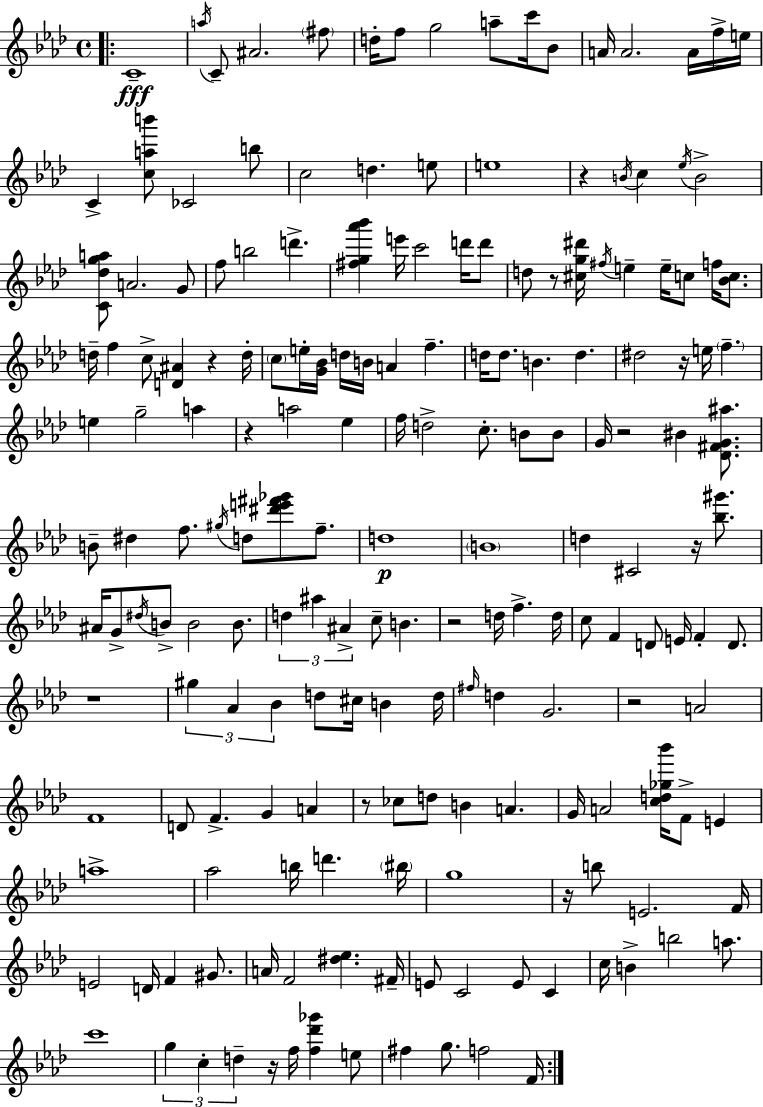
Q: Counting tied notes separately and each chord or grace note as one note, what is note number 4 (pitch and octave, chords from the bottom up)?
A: A#4